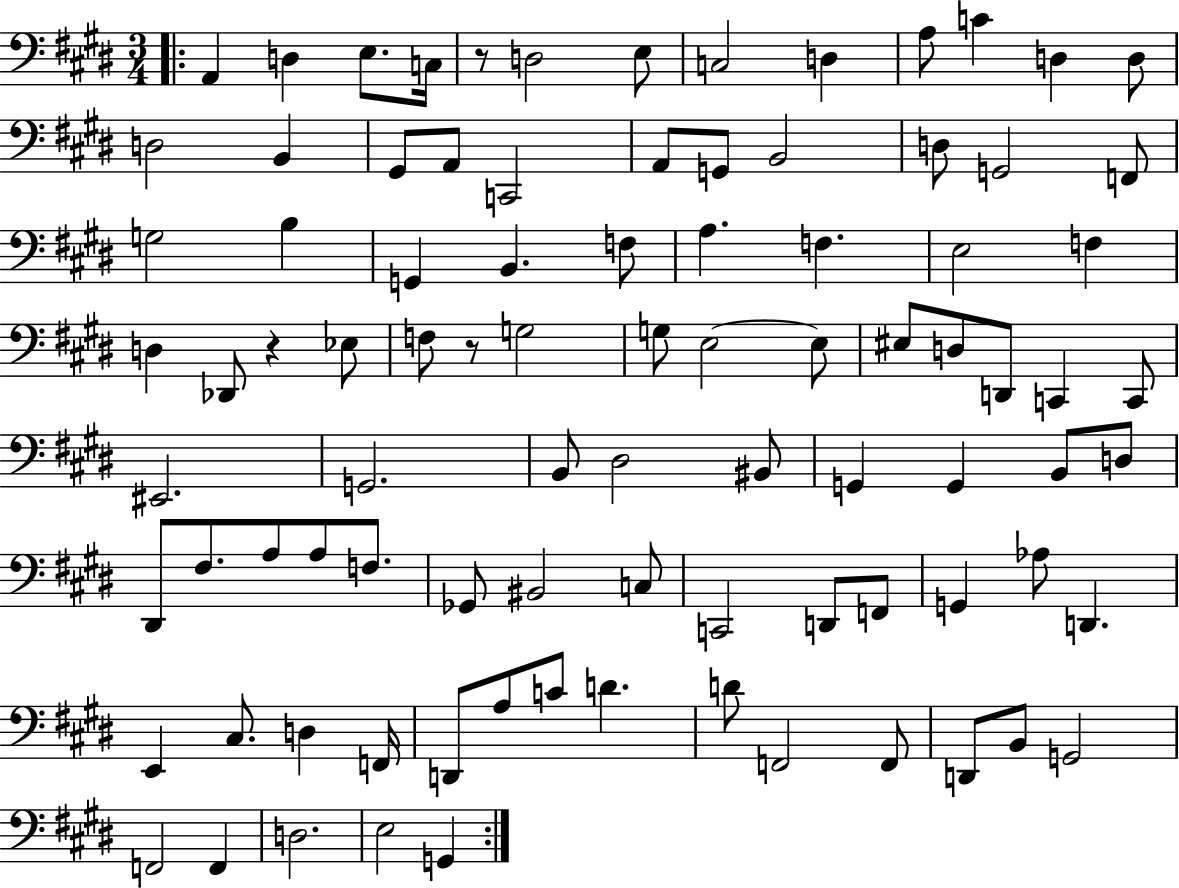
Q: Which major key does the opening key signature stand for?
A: E major